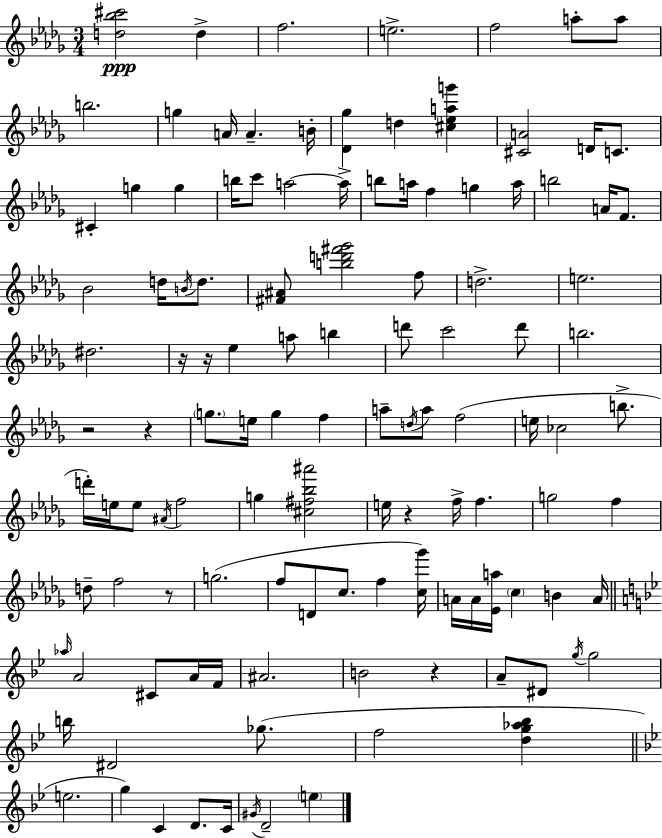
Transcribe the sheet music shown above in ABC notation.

X:1
T:
M:3/4
L:1/8
K:Bbm
!ppp![=db^c']4 !accent!=d2 | f6 | !accent!=e6 | f4 .=a =a |
=b6 | =g2 =A/2 !tenuto!=A3 .=B/2 | [Dg]2 =d2 [^ce=a=g']2 | [^C=A]4 =D/2 =C3/2 |
.^C2 =g2 =g2 | =b/2 c' =a4- !accent!=a/2 | =b =a/2 f2 =g2 =a/2 | =b4 =A/2 F3/2 |
B4 =d/2 {/=B/2} =d3/2 | [^F^A] [=b=d'^f'g']4 =f | !accent!=d6 | =e6 |
^d6 | z/2 z/2 e2 =a =b2 | =d' c'4 =d' | =b6 |
z4 z2 | =g3/2 =e/2 =g2 f2 | !tenuto!=a {/=d/2} =a (f4 | =e/2 _c4 !accent!=b3/2 |
.=d'/2) =e/2 =e {/^A/2} f4 | =g2 [^c^fb^a']4 | =e/2 z2 !accent!f/2 f3 | =g4 f2 |
!tenuto!=d f4 z | (=g6 | f =D c3/2 f2 [cg']/2) | =A/2 =A/2 [E=a]/2 c2 =B2 =A/2 ||
K:Bb
{_a/2} =A4 ^C =A/2 F/2 | ^A6 | =B4 z2 | !tenuto!A ^D {/g/2} g4 |
=b/2 ^D4 (_g3/2 | f4 [dg_ab]2 ||
K:Bb
=e6 | g2) C2 D3/2 C/2 | {/^G/2} !tenuto!D4 =e2 |]